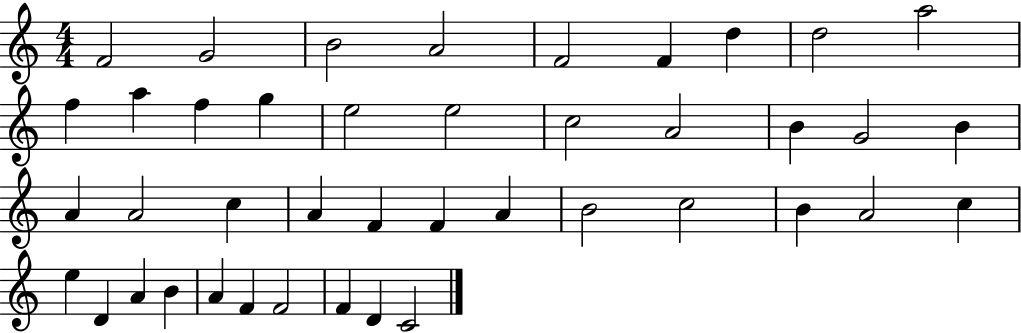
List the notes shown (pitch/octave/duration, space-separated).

F4/h G4/h B4/h A4/h F4/h F4/q D5/q D5/h A5/h F5/q A5/q F5/q G5/q E5/h E5/h C5/h A4/h B4/q G4/h B4/q A4/q A4/h C5/q A4/q F4/q F4/q A4/q B4/h C5/h B4/q A4/h C5/q E5/q D4/q A4/q B4/q A4/q F4/q F4/h F4/q D4/q C4/h